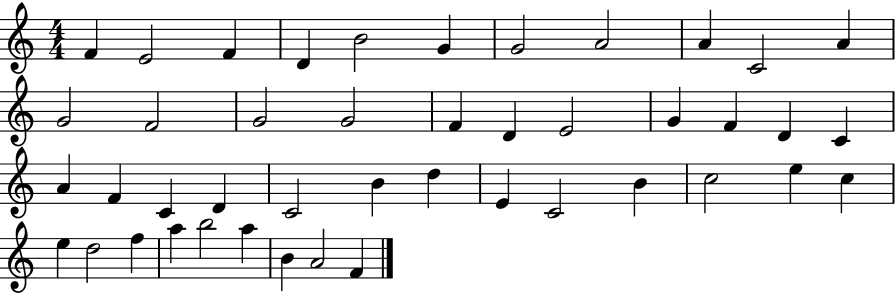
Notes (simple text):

F4/q E4/h F4/q D4/q B4/h G4/q G4/h A4/h A4/q C4/h A4/q G4/h F4/h G4/h G4/h F4/q D4/q E4/h G4/q F4/q D4/q C4/q A4/q F4/q C4/q D4/q C4/h B4/q D5/q E4/q C4/h B4/q C5/h E5/q C5/q E5/q D5/h F5/q A5/q B5/h A5/q B4/q A4/h F4/q